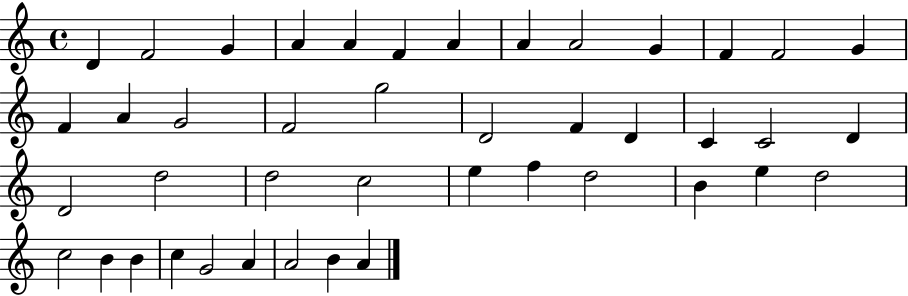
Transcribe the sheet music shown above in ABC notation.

X:1
T:
M:C
L:1/8
K:C
D2 F4 G2 | A2 A2 F2 A2 | A2 A4 G2 | F2 F4 G2 |
F2 A2 G4 | F4 g4 | D4 F2 D2 | C2 C4 D2 |
D4 d4 | d4 c4 | e2 f2 d4 | B2 e2 d4 |
c4 B2 B2 | c2 G4 A2 | A4 B2 A2 |]